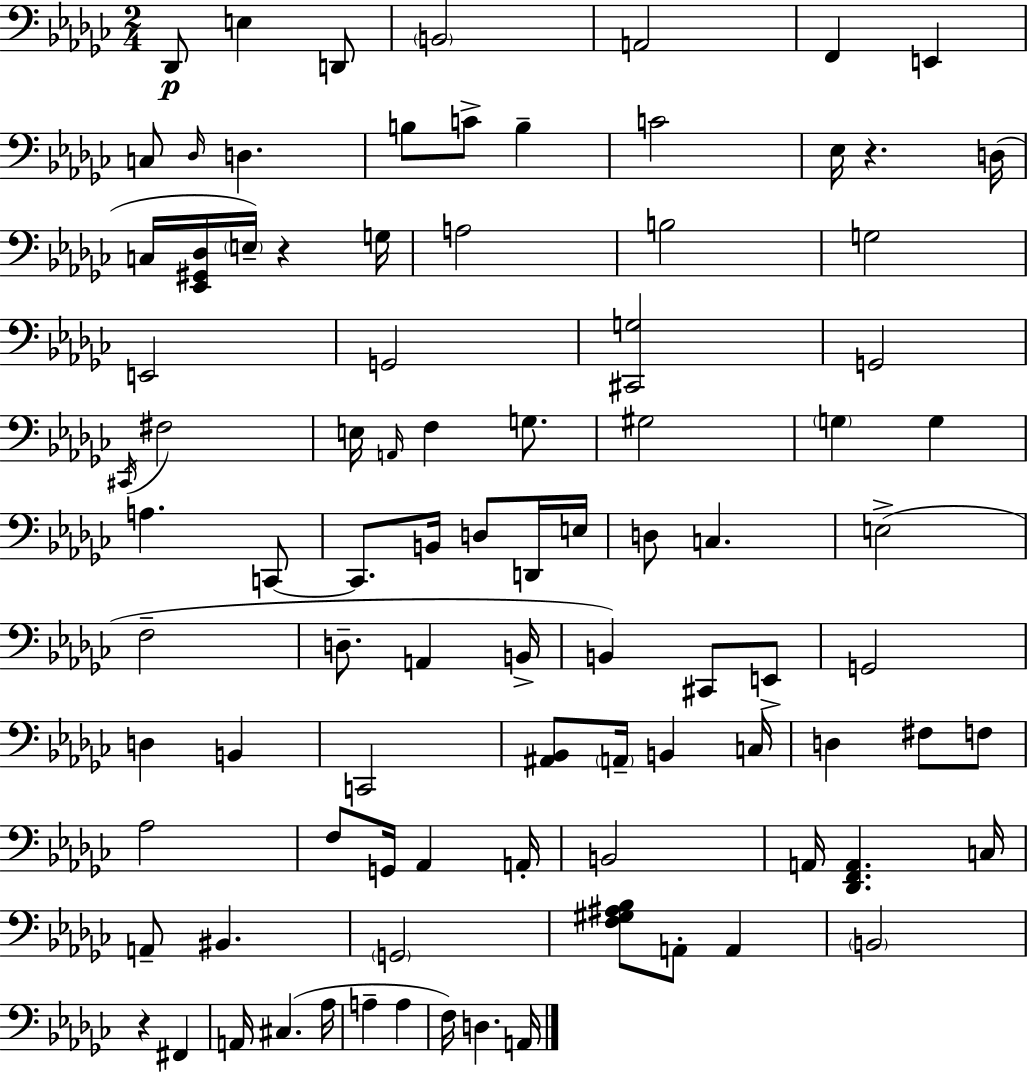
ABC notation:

X:1
T:
M:2/4
L:1/8
K:Ebm clef=bass
!p!D,, =E,2 =D,, | =B,,4 | =A,,4 | F,,2 =E,,2 |
=C, {D,/2} =D,3 | =B, !accent!=C !tenuto!=B,2 | =C4 | E,/2 z3 (=D,/2 |
=C,/2 [E,,^G,,D,]/2 !tenuto!=E,/2) z2 =G,/2 | =A,4 | =B,4 | =G,4 |
=E,,4 | =G,,4 | [^C,,=G,]4 | =G,,4 |
{/^C,,/2} ^F,4 | =E,/2 {=A,,/2} F,2 =G,3/2 | ^G,4 | =G,2 =G,2 |
=A,3 =C,,- | =C,,3/2 =B,,/2 =D, =D,,/2 =E,/2 | =D, =C,3 | (!accent!=E,4 |
!tenuto!F,4 | !tenuto!=D,3/2 =A,,2 !accent!=B,,/2 | =B,,2) ^C,, !accent!=E,, | =G,,4 |
=D,2 =B,,2 | =C,,4 | [^A,,B,,] !tenuto!=A,,/2 =B,,2 =C,/2 | =D,2 ^F, =F, |
A,4 | F, =G,,/2 A,,2 .=A,,/2 | =B,,4 | =A,,/2 [D,,F,,=A,,]3 =C,/2 |
!tenuto!=A,, ^B,,3 | =G,,4 | [F,^G,^A,B,] .=A,, =A,,2 | =B,,4 |
z2 ^F,,2 | =A,,/2 (^C,3 _A,/2 | !tenuto!=A,2 =A,2 | F,/2) =D,3 =A,,/2 |]